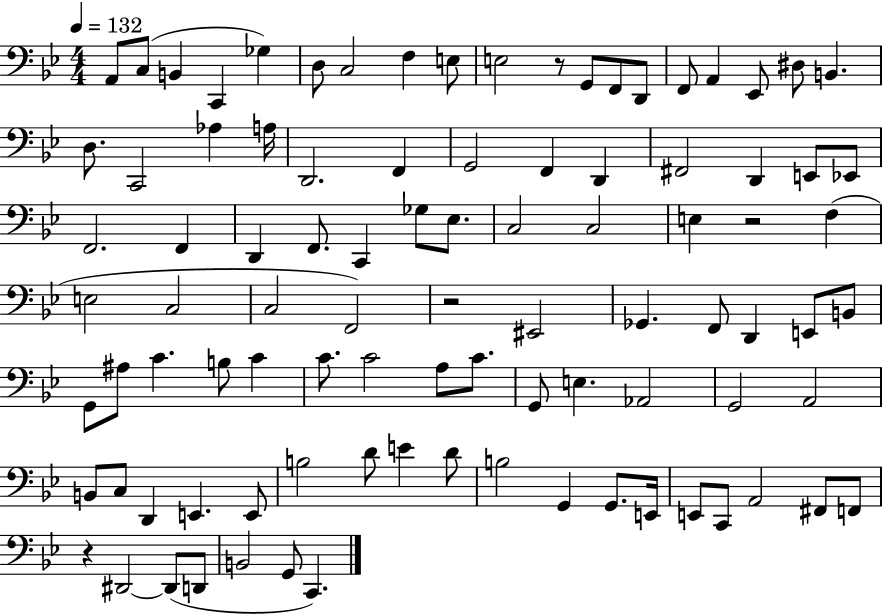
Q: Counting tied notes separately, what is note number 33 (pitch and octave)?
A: F2